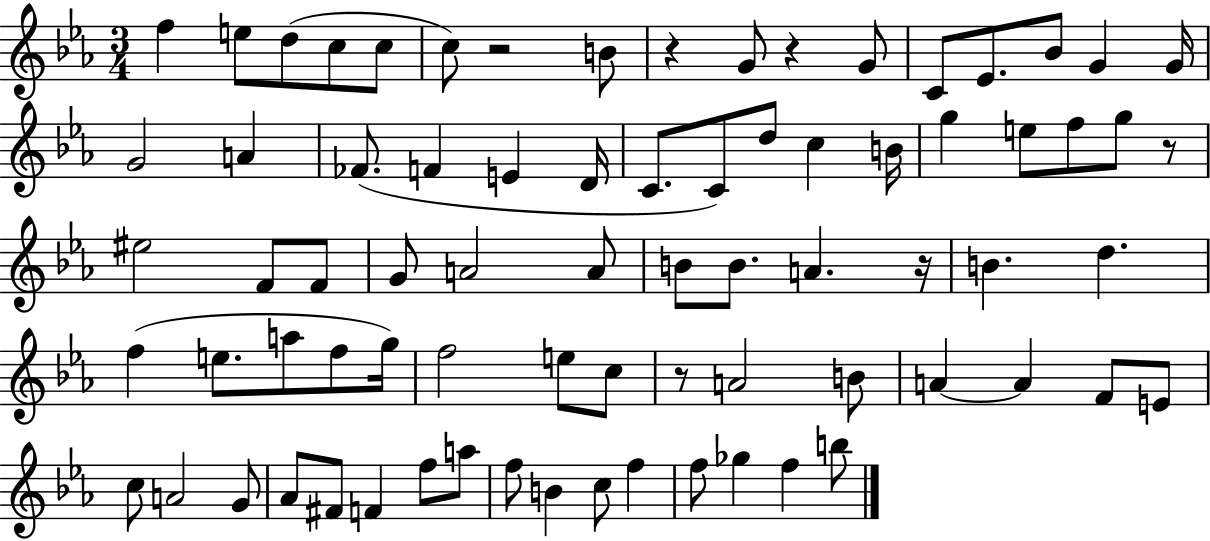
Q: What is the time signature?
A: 3/4